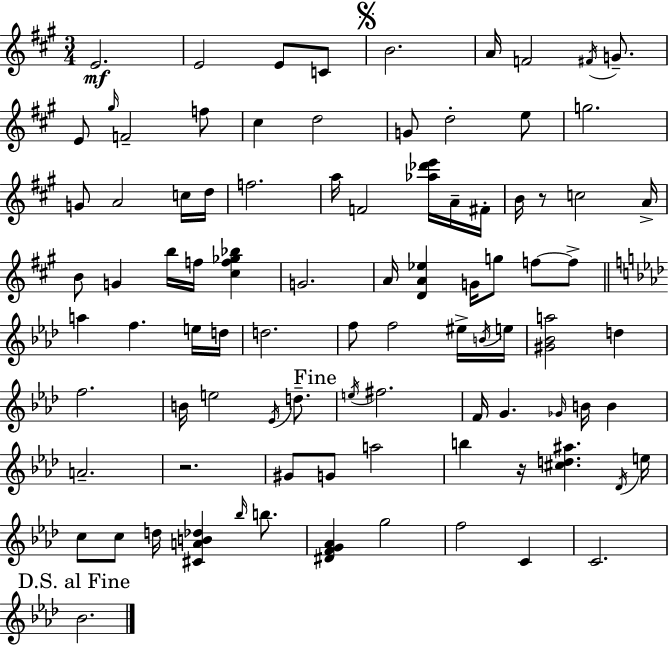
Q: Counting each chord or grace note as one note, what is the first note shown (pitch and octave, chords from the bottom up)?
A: E4